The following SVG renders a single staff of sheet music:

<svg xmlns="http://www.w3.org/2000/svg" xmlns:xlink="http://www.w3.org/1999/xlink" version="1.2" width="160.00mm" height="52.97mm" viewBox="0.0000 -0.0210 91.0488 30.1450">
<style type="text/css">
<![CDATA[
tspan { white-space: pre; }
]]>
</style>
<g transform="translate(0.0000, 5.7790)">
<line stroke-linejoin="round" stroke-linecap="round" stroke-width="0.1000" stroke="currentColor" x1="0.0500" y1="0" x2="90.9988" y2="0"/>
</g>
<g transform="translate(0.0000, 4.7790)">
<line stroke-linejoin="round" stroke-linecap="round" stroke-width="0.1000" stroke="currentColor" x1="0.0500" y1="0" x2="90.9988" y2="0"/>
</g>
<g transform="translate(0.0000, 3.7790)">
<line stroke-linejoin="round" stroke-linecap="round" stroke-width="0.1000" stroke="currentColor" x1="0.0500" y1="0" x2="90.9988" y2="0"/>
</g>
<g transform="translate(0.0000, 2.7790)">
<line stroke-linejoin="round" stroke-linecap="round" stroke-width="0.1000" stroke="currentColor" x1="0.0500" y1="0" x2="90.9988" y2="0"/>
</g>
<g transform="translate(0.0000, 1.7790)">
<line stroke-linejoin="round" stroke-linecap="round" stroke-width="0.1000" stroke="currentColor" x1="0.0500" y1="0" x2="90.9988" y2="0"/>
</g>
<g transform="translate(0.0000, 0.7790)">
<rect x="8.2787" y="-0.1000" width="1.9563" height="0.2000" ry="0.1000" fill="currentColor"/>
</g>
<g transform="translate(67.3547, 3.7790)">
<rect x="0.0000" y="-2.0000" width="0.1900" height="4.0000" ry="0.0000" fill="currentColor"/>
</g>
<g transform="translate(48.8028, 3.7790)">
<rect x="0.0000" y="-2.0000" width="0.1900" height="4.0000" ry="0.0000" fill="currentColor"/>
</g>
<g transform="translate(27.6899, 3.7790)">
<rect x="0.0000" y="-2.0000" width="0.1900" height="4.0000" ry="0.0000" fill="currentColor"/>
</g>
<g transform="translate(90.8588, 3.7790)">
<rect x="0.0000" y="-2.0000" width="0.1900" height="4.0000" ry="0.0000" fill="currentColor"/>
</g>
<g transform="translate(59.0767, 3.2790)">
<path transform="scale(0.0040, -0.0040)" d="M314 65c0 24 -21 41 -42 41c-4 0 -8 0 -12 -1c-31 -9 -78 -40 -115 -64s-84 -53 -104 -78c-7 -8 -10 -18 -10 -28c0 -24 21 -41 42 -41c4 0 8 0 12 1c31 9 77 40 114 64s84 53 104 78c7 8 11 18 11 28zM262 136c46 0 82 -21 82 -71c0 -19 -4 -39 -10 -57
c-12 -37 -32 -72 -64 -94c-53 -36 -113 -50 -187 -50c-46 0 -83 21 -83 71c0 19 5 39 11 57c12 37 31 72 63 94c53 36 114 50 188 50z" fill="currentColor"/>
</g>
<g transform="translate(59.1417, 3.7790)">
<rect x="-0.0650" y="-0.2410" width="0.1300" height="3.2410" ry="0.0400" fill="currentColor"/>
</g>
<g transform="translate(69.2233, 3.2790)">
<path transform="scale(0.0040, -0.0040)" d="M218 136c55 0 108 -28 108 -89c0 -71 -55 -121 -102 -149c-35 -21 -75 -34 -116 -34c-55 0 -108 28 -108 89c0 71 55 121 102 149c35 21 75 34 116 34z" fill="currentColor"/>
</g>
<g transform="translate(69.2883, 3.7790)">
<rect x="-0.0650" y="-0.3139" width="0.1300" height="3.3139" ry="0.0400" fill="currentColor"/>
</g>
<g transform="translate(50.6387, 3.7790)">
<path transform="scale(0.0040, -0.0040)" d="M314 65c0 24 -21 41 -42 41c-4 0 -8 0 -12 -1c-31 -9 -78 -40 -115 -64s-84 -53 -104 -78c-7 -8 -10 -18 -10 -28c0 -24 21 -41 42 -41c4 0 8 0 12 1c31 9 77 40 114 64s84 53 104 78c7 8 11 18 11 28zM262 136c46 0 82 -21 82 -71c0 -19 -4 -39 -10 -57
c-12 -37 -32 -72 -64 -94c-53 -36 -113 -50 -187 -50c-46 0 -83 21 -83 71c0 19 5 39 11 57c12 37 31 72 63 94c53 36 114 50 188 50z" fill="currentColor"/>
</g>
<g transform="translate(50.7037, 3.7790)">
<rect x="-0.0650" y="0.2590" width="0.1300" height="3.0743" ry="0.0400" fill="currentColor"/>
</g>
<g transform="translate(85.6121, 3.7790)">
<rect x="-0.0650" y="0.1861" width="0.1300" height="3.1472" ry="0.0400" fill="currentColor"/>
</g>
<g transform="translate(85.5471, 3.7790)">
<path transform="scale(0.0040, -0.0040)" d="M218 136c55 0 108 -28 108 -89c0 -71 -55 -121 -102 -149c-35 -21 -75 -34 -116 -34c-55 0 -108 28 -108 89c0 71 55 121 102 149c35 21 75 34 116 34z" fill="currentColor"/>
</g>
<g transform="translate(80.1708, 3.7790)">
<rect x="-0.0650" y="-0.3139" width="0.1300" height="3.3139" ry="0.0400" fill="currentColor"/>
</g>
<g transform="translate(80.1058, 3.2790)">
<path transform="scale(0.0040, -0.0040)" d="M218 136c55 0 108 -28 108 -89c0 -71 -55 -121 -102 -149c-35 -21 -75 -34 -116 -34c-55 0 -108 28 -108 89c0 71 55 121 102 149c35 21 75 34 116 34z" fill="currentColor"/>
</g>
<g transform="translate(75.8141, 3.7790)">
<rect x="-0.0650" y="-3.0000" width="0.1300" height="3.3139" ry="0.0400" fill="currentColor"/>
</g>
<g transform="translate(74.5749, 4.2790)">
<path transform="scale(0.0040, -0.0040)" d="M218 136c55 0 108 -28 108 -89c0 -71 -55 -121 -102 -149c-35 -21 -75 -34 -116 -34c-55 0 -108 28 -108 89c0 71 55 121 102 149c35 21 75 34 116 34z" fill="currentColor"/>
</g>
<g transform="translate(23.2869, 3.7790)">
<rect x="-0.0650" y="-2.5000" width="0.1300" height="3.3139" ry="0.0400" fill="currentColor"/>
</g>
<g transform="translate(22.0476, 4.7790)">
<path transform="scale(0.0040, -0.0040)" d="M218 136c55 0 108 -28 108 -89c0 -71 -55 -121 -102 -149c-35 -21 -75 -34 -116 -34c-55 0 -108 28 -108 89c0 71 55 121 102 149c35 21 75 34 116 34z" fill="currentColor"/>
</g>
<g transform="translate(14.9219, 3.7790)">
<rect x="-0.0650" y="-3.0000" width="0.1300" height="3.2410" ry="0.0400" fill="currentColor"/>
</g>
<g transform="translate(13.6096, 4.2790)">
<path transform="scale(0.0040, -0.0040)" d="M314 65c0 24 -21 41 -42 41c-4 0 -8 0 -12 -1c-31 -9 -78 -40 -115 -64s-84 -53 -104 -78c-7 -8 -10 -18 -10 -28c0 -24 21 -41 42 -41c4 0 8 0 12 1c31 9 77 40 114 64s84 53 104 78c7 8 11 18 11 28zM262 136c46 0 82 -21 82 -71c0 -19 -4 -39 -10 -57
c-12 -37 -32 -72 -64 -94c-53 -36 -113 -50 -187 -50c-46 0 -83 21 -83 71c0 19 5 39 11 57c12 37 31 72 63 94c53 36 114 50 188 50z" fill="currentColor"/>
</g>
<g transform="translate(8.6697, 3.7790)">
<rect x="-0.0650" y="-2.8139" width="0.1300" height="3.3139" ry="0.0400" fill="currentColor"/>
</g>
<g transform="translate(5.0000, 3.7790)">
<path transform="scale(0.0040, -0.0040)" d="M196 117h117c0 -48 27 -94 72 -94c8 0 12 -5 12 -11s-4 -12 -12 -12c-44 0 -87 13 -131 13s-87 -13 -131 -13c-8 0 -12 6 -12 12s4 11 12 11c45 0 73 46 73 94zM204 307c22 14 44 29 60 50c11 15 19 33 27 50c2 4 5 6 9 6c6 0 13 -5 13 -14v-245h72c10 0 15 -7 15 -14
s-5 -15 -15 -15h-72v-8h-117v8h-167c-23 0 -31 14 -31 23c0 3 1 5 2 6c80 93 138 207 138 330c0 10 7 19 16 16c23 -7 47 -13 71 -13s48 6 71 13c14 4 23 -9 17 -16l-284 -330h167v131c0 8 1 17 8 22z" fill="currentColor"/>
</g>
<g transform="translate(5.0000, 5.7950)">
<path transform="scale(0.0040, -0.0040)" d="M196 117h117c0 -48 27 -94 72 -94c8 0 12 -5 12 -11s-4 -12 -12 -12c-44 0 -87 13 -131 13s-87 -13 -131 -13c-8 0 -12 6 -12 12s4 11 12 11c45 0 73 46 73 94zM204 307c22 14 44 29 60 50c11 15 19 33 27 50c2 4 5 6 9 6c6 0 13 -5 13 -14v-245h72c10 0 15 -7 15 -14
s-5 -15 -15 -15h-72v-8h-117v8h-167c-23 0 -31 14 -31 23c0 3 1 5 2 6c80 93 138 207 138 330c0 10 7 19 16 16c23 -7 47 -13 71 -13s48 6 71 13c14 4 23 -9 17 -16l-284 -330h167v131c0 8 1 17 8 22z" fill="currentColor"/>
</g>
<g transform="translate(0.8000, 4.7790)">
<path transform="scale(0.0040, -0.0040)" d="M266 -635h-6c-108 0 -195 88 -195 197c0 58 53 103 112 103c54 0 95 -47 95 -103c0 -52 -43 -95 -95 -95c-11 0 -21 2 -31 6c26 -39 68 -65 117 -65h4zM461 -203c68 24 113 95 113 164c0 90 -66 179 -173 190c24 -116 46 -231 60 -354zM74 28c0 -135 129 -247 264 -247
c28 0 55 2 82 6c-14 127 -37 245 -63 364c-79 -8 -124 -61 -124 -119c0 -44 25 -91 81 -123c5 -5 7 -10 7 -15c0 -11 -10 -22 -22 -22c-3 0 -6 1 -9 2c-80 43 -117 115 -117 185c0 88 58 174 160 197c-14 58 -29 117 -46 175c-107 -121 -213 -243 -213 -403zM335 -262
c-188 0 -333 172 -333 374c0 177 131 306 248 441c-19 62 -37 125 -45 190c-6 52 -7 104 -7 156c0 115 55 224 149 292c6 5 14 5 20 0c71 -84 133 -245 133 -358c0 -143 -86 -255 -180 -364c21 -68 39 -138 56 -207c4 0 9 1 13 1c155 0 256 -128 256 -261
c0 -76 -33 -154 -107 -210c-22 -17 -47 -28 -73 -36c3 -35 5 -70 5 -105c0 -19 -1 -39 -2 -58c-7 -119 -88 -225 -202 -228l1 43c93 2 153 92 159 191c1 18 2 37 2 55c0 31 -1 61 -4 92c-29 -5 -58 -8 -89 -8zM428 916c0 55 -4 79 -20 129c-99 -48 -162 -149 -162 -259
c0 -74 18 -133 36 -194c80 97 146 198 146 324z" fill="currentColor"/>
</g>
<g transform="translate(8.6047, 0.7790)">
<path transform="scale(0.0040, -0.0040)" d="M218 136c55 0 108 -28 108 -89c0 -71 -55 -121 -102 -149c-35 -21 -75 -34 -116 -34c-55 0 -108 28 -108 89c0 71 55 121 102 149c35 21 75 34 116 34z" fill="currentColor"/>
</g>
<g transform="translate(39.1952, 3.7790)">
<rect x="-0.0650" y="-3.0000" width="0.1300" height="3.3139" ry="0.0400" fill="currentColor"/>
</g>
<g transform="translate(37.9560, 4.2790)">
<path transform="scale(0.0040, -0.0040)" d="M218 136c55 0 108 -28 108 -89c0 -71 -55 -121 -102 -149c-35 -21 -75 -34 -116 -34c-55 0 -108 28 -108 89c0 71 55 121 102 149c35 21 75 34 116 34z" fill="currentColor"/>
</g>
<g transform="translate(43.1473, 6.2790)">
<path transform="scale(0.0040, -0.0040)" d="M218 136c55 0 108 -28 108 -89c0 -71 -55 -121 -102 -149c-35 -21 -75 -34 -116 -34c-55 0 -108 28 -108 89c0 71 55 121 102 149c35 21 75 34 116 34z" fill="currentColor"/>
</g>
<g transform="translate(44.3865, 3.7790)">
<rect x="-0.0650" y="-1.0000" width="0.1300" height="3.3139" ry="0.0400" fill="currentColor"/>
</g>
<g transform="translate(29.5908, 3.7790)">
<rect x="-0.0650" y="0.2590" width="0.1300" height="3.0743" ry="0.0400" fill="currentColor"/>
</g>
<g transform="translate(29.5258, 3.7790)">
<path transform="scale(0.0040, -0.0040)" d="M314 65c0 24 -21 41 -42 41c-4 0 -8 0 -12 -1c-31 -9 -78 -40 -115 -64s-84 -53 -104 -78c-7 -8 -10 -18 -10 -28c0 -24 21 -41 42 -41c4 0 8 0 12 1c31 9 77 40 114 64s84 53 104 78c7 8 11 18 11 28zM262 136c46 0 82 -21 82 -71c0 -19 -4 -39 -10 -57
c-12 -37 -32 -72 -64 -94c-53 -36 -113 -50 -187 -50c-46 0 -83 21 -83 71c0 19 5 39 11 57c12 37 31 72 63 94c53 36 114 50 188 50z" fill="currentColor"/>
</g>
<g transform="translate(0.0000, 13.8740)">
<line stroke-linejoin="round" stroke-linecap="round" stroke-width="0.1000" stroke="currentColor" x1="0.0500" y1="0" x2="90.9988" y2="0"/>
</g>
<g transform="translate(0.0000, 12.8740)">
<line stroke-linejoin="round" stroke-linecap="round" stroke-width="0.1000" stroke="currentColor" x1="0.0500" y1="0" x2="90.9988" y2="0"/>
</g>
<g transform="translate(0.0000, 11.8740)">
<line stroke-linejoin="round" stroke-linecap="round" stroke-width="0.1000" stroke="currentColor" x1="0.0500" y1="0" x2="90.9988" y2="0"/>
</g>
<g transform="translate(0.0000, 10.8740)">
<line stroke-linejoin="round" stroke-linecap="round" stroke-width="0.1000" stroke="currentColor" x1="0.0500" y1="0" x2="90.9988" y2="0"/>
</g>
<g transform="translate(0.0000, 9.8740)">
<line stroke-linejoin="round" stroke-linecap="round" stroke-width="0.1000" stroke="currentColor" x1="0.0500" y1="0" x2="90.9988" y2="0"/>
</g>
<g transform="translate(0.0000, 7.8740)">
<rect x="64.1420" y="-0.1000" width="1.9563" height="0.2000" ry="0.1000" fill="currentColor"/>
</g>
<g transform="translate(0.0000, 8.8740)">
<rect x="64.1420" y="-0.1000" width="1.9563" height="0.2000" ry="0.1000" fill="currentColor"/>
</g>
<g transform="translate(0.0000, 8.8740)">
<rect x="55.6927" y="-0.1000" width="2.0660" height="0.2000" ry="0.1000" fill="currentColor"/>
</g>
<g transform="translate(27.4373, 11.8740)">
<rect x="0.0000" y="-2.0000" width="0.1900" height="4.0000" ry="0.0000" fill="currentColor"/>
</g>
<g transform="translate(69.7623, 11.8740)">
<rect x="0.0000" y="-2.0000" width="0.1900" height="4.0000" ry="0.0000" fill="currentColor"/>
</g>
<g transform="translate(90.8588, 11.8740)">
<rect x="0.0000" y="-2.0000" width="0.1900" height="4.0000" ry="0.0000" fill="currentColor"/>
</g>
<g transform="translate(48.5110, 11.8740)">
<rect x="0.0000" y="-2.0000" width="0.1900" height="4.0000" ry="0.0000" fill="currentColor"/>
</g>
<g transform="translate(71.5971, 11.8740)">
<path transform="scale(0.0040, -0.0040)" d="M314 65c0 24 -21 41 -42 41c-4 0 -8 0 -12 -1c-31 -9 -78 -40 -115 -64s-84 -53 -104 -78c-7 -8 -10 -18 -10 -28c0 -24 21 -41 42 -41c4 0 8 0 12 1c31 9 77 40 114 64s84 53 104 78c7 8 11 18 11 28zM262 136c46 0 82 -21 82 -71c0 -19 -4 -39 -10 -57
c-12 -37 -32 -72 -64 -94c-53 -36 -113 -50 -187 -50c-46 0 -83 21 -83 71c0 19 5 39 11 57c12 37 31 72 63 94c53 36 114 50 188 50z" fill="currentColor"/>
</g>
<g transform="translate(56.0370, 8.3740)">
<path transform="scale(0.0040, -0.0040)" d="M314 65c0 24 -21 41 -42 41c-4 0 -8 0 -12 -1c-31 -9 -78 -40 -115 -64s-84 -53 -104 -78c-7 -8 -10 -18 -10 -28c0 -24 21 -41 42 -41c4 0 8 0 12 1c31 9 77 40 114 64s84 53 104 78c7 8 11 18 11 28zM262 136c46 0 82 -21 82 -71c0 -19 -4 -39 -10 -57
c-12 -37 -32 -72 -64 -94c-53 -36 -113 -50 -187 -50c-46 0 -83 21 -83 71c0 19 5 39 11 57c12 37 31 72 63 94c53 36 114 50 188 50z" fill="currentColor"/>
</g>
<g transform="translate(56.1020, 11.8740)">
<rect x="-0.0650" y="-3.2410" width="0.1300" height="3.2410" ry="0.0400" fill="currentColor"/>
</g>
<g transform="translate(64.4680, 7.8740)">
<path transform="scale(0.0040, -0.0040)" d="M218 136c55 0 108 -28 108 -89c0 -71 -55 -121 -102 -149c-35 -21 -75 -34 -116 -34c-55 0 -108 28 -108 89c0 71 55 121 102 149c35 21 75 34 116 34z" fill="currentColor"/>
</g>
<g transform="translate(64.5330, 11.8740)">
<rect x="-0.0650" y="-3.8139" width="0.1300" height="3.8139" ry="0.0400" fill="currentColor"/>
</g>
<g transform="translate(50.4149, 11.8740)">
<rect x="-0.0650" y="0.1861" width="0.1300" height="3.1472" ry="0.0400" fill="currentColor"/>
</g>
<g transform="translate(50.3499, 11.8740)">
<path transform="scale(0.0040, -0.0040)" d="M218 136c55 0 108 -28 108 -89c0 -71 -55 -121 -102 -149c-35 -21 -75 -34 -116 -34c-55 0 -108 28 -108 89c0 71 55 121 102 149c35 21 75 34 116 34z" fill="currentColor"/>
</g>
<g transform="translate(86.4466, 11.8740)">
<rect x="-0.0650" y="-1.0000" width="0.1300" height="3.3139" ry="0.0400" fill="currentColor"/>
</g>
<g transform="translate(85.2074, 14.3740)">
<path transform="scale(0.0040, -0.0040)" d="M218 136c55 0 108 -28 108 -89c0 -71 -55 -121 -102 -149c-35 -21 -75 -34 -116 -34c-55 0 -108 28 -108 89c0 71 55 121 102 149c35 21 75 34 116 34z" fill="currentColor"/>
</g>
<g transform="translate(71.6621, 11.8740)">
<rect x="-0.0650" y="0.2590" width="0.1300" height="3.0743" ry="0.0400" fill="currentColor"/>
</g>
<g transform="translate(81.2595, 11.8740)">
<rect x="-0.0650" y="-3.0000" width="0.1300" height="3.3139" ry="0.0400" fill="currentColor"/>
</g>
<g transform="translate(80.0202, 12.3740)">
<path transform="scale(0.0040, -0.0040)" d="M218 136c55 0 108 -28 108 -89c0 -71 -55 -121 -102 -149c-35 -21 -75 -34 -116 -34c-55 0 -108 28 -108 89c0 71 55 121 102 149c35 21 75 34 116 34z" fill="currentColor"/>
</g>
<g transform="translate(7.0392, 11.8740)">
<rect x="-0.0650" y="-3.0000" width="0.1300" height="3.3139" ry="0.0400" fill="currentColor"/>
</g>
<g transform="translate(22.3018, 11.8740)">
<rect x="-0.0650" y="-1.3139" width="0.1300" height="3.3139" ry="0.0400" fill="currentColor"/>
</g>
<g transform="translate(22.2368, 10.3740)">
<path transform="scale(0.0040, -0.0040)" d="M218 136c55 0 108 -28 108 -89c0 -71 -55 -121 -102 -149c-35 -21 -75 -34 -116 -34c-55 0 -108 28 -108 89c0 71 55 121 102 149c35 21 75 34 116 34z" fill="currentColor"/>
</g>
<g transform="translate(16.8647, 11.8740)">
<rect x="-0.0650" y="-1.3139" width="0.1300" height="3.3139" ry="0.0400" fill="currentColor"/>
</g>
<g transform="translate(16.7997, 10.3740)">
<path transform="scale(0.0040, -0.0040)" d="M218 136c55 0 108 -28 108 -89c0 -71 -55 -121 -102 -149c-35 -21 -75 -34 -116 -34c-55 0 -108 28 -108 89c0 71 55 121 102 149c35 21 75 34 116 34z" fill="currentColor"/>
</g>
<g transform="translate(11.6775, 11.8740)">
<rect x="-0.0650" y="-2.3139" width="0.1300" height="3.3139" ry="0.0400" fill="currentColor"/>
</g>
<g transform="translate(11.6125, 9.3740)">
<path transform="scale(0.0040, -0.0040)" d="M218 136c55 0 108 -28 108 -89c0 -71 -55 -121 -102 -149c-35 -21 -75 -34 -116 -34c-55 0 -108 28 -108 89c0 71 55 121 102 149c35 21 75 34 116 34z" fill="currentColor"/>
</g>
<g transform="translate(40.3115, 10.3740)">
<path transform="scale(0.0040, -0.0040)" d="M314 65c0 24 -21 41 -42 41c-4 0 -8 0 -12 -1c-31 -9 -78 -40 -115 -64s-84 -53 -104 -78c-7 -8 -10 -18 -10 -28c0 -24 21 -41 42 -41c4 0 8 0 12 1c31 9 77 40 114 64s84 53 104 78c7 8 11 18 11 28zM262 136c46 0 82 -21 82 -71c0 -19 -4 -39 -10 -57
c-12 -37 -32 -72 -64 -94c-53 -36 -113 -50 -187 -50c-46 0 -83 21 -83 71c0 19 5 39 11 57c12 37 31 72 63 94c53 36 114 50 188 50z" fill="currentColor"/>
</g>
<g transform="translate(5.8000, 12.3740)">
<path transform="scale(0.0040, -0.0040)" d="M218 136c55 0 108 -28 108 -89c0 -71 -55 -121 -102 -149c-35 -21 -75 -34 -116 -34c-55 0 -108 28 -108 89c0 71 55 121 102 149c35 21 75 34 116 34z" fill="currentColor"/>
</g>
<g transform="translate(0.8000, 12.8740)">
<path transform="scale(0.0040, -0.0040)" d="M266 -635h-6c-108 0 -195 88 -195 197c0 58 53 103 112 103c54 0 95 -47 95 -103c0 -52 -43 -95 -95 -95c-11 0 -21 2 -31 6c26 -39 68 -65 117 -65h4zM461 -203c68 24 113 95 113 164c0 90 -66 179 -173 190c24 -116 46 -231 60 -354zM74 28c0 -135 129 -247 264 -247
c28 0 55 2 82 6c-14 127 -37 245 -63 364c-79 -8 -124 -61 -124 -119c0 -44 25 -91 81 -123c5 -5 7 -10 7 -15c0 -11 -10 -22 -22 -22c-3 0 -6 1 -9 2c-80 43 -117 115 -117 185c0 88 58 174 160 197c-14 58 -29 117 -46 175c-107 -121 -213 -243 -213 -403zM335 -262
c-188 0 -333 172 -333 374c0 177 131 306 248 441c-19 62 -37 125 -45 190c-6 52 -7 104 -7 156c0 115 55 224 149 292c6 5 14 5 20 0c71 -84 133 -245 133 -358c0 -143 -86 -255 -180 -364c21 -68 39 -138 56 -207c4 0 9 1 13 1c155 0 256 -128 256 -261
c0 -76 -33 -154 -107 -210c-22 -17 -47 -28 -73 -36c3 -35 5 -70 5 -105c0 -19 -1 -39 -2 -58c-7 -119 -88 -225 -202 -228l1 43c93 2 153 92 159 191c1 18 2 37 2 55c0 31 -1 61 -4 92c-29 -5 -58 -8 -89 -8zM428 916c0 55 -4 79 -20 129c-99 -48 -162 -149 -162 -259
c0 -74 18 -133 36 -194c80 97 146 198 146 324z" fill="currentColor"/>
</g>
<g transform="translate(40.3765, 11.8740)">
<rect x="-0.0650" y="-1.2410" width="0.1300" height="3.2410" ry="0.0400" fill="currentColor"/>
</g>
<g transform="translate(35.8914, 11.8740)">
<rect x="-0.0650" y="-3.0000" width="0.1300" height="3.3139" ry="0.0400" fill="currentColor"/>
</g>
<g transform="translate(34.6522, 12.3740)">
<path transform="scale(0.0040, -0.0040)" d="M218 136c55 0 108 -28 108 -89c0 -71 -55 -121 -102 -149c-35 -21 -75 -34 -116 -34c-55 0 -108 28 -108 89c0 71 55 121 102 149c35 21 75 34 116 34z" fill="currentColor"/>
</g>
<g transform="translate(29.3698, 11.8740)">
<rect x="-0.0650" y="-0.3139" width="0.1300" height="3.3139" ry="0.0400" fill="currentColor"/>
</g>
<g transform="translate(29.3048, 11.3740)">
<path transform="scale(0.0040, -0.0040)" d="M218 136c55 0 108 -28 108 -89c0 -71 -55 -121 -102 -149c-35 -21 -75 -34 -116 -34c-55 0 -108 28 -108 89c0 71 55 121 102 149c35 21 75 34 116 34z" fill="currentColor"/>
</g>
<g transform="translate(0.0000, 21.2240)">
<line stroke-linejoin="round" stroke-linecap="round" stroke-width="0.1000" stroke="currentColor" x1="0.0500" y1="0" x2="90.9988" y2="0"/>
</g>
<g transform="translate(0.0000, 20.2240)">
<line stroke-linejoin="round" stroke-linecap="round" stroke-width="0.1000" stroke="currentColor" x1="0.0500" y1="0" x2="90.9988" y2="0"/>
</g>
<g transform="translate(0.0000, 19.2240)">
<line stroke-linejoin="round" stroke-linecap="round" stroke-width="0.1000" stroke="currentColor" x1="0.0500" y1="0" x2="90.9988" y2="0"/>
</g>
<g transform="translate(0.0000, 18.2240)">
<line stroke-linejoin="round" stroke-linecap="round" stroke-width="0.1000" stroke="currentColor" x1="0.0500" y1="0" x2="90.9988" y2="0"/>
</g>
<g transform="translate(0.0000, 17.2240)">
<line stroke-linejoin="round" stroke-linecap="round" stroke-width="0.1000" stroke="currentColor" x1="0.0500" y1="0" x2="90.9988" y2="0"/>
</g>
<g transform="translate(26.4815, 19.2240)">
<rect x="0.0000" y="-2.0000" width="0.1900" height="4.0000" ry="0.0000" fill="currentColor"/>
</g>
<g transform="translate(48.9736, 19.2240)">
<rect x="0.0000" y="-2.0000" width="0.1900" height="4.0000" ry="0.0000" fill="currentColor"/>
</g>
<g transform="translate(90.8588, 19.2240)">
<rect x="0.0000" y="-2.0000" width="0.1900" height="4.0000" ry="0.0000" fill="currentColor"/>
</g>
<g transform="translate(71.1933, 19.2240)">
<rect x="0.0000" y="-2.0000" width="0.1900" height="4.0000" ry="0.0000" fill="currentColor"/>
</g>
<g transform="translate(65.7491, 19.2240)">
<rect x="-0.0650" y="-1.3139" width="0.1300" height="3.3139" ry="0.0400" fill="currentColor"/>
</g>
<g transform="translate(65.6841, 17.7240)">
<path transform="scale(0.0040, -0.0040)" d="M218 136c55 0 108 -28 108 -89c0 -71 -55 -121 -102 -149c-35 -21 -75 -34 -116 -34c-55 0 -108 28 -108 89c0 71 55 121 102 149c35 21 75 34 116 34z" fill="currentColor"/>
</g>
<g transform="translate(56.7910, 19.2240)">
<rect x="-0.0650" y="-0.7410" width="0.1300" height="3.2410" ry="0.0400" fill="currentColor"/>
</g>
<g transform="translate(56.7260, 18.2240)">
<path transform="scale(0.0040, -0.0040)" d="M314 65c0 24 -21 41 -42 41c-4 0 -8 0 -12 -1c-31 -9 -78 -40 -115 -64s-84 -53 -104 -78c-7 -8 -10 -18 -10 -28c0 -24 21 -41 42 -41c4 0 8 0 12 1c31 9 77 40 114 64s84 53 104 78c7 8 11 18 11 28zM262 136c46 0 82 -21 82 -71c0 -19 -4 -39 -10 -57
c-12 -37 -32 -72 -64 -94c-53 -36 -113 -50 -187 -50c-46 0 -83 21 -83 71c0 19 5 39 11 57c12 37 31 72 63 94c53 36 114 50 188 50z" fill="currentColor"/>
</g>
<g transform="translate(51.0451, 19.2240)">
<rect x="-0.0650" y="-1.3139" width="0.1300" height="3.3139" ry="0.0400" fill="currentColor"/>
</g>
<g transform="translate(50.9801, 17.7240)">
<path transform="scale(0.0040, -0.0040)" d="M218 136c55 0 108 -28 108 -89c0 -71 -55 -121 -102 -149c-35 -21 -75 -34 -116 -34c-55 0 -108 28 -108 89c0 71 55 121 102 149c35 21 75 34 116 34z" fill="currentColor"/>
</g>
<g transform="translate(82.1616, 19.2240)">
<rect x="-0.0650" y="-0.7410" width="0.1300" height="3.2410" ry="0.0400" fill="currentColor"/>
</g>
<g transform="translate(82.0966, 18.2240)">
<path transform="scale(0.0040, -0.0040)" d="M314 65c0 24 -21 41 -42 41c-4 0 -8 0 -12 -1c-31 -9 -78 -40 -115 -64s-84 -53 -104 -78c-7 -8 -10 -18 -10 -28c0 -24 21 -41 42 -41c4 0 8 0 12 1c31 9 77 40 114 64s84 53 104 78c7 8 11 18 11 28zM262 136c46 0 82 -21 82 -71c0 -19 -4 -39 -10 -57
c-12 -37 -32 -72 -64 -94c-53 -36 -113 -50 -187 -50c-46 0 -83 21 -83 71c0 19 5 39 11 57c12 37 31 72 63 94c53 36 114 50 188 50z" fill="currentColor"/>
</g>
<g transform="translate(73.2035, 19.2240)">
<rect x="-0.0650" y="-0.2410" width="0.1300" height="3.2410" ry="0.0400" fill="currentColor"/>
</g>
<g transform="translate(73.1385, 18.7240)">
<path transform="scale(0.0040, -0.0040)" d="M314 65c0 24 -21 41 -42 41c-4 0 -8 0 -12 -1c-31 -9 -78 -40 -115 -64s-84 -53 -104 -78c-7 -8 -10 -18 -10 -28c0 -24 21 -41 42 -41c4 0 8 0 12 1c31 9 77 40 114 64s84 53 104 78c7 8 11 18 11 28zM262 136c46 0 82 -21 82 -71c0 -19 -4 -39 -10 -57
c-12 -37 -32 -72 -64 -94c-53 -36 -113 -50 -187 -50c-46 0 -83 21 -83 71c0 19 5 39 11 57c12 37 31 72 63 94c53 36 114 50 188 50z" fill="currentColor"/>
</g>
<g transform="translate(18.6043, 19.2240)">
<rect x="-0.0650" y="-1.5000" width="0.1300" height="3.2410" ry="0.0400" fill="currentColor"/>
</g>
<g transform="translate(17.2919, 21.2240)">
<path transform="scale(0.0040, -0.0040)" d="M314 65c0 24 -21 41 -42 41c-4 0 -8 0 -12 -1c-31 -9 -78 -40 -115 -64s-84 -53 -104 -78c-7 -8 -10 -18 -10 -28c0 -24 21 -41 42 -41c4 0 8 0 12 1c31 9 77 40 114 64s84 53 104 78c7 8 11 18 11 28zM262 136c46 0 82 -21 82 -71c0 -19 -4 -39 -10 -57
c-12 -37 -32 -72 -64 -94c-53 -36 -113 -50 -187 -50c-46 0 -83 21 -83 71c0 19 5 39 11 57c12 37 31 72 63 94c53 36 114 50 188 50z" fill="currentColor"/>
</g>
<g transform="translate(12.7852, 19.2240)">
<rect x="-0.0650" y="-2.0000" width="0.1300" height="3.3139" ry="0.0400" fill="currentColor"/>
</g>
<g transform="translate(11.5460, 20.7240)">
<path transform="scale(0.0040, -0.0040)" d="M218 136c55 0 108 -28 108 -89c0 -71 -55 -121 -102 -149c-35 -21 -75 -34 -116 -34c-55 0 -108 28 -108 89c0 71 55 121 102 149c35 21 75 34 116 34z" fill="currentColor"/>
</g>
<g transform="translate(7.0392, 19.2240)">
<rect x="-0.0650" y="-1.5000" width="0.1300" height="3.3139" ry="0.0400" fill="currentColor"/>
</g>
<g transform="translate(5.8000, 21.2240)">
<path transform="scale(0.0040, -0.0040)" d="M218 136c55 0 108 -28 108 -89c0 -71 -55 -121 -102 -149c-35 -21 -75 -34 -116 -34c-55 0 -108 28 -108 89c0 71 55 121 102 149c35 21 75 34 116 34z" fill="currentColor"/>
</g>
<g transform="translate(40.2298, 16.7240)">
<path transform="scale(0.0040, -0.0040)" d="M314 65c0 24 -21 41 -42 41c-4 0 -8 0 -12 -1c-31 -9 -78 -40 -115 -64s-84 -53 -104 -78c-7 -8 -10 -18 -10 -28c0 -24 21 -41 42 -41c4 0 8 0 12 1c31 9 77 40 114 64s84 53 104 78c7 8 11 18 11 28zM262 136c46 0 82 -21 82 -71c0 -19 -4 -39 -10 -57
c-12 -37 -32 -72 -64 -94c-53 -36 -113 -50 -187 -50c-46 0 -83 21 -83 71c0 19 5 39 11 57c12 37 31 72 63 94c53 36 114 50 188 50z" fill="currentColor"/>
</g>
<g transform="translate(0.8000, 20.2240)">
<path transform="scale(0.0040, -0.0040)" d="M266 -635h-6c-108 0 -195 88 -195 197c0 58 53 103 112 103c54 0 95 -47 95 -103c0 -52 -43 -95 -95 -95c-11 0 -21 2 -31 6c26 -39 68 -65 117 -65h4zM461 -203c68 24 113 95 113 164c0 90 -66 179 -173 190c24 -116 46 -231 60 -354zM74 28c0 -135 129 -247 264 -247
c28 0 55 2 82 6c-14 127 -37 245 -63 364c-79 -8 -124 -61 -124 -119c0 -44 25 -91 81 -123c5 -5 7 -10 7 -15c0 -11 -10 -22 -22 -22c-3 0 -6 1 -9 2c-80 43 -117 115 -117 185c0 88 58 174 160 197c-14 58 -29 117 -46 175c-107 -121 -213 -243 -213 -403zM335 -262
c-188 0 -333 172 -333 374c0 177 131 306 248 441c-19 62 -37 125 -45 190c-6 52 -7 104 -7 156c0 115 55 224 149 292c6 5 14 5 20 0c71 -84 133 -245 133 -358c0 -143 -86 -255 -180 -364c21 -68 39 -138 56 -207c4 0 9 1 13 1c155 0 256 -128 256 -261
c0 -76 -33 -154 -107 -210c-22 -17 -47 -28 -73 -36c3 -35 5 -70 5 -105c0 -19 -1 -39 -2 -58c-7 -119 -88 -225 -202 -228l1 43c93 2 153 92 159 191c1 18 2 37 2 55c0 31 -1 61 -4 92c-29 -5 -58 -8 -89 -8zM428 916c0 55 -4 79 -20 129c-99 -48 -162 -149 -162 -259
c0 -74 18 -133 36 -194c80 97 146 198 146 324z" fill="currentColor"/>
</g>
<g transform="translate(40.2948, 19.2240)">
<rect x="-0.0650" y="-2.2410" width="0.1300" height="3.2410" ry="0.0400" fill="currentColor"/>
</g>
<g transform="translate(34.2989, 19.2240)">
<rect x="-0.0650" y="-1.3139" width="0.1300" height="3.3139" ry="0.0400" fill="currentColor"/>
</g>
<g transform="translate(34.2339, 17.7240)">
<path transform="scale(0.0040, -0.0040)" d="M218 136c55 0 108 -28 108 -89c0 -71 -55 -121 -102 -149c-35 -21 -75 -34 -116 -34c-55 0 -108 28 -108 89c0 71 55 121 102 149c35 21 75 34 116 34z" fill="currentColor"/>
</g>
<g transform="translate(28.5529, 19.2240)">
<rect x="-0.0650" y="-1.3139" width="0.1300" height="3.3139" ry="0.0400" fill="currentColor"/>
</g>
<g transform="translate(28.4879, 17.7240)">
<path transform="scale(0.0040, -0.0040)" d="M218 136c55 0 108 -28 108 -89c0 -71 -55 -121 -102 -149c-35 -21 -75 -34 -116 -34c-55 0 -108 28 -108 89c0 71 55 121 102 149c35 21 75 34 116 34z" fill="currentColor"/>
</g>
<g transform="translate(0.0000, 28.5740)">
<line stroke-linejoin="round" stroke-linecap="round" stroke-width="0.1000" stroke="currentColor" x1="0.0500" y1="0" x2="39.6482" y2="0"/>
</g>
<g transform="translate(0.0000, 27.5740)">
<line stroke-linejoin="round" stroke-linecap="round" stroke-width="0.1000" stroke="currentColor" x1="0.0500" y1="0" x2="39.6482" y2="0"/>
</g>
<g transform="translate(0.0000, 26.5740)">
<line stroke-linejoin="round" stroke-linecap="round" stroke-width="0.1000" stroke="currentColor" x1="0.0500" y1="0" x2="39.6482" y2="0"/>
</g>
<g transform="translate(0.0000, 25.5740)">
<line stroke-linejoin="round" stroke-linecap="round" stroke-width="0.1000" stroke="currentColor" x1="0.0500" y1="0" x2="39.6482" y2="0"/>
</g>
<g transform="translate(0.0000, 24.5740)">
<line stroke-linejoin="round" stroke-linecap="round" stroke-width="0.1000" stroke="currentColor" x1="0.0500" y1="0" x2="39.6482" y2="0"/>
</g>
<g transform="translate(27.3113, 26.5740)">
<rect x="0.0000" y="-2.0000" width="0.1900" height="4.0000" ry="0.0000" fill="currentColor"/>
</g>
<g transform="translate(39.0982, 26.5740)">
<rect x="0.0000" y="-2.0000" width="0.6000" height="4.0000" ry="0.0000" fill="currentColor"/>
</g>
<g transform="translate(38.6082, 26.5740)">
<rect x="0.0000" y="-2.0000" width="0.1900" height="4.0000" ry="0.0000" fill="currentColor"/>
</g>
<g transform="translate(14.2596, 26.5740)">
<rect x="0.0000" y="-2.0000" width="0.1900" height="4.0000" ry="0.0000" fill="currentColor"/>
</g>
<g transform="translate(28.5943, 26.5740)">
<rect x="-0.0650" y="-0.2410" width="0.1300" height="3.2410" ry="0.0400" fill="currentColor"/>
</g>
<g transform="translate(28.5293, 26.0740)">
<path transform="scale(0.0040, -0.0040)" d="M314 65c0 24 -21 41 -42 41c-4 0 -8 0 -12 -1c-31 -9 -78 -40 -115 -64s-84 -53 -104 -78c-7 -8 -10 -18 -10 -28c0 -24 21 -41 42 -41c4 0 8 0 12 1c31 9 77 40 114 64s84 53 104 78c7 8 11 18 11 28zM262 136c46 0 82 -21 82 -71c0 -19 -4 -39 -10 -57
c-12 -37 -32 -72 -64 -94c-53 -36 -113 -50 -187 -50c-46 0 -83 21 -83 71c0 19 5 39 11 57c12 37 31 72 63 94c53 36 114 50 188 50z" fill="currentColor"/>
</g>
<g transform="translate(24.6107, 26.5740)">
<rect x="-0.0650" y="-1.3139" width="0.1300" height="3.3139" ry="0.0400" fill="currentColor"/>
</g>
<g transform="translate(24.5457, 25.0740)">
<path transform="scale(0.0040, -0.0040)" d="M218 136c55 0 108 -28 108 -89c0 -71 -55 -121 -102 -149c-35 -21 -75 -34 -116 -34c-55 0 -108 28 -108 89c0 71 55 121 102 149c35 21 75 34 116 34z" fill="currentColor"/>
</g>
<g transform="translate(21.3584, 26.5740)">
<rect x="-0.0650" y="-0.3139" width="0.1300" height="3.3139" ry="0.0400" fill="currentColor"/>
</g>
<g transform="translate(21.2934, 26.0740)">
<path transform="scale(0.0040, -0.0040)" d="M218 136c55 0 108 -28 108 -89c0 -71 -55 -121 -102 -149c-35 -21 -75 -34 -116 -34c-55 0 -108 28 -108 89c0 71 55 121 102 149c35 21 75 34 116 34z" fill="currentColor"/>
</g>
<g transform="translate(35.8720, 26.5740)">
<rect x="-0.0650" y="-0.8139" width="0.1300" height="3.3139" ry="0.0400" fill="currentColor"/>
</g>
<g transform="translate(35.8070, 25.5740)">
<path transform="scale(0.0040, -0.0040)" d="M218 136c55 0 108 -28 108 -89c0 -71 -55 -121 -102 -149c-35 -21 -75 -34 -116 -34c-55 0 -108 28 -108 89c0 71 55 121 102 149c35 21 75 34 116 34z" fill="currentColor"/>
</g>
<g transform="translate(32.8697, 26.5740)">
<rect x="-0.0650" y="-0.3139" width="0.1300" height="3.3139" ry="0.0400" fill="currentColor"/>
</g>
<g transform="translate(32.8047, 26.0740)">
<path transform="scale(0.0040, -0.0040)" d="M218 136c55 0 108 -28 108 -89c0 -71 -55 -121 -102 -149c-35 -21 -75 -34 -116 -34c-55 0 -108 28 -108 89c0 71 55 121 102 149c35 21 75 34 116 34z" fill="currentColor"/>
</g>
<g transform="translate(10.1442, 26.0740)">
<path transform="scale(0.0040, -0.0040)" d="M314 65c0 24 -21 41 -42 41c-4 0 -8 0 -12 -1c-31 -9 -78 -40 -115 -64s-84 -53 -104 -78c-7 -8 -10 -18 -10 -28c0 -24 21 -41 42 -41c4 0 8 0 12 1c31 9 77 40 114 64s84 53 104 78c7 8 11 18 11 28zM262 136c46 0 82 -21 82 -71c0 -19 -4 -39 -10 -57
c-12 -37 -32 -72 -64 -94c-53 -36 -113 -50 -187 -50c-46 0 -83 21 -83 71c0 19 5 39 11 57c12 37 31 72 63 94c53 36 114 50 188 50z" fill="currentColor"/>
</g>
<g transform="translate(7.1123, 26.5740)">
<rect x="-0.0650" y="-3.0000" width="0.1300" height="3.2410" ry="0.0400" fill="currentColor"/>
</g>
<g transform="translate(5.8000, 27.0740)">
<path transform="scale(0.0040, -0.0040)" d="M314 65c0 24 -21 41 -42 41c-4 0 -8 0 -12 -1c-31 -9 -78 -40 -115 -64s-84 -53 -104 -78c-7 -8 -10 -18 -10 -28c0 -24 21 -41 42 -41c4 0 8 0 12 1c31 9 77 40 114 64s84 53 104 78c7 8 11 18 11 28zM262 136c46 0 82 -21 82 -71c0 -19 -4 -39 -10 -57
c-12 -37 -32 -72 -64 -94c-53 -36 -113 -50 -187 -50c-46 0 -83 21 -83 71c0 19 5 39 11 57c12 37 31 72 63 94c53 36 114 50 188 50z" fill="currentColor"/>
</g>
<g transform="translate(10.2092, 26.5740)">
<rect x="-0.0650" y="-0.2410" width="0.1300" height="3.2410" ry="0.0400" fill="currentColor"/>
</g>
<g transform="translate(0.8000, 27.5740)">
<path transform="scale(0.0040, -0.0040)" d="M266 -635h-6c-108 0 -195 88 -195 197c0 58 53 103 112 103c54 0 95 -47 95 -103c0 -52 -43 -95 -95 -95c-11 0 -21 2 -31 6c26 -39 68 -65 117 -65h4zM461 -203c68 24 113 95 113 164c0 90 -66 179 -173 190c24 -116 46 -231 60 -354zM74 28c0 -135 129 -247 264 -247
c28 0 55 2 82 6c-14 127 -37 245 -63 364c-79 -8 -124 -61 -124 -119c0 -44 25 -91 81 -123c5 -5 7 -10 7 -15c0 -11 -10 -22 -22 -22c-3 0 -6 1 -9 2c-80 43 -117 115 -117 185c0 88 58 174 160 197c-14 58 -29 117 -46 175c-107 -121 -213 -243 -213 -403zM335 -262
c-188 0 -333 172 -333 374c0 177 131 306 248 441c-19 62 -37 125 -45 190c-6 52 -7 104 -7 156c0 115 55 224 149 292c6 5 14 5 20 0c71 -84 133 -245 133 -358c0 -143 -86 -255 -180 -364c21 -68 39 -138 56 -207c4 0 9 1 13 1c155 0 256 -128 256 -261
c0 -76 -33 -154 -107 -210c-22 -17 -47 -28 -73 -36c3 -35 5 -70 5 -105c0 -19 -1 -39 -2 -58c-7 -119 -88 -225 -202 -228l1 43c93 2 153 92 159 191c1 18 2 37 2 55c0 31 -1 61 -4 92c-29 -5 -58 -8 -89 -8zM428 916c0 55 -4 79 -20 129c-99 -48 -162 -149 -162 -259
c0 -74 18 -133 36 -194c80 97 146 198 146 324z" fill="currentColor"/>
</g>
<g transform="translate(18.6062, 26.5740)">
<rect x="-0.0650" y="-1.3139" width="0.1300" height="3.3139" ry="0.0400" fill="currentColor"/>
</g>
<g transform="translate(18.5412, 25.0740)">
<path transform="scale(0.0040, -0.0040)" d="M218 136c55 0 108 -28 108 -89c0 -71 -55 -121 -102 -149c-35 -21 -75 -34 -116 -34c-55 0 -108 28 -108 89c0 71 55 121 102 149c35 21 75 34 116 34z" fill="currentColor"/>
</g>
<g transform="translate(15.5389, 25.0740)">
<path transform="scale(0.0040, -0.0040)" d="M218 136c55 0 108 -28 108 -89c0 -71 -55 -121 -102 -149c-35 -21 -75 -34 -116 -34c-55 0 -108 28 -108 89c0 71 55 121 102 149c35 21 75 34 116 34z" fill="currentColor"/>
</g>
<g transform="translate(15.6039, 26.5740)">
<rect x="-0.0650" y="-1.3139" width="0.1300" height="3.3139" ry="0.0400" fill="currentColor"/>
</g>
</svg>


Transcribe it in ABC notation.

X:1
T:
M:4/4
L:1/8
K:C
a2 A4 G2 | B4 A2 D2 | B4 c4 | c2 A2 c2 B2 |
A2 g2 e2 e2 | c2 A2 e4 | B2 b4 c'2 | B4 A2 D2 |
E2 F2 E4 | e2 e2 g4 | e2 d4 e2 | c4 d4 |
A4 c4 | e2 e2 c2 e2 | c4 c2 d2 |]